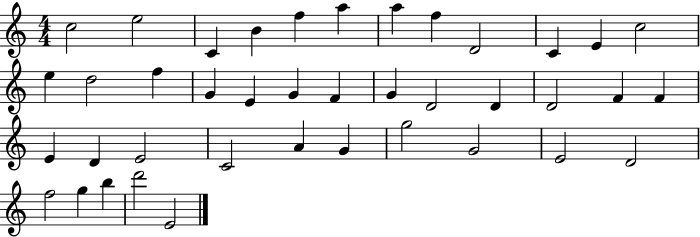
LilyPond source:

{
  \clef treble
  \numericTimeSignature
  \time 4/4
  \key c \major
  c''2 e''2 | c'4 b'4 f''4 a''4 | a''4 f''4 d'2 | c'4 e'4 c''2 | \break e''4 d''2 f''4 | g'4 e'4 g'4 f'4 | g'4 d'2 d'4 | d'2 f'4 f'4 | \break e'4 d'4 e'2 | c'2 a'4 g'4 | g''2 g'2 | e'2 d'2 | \break f''2 g''4 b''4 | d'''2 e'2 | \bar "|."
}